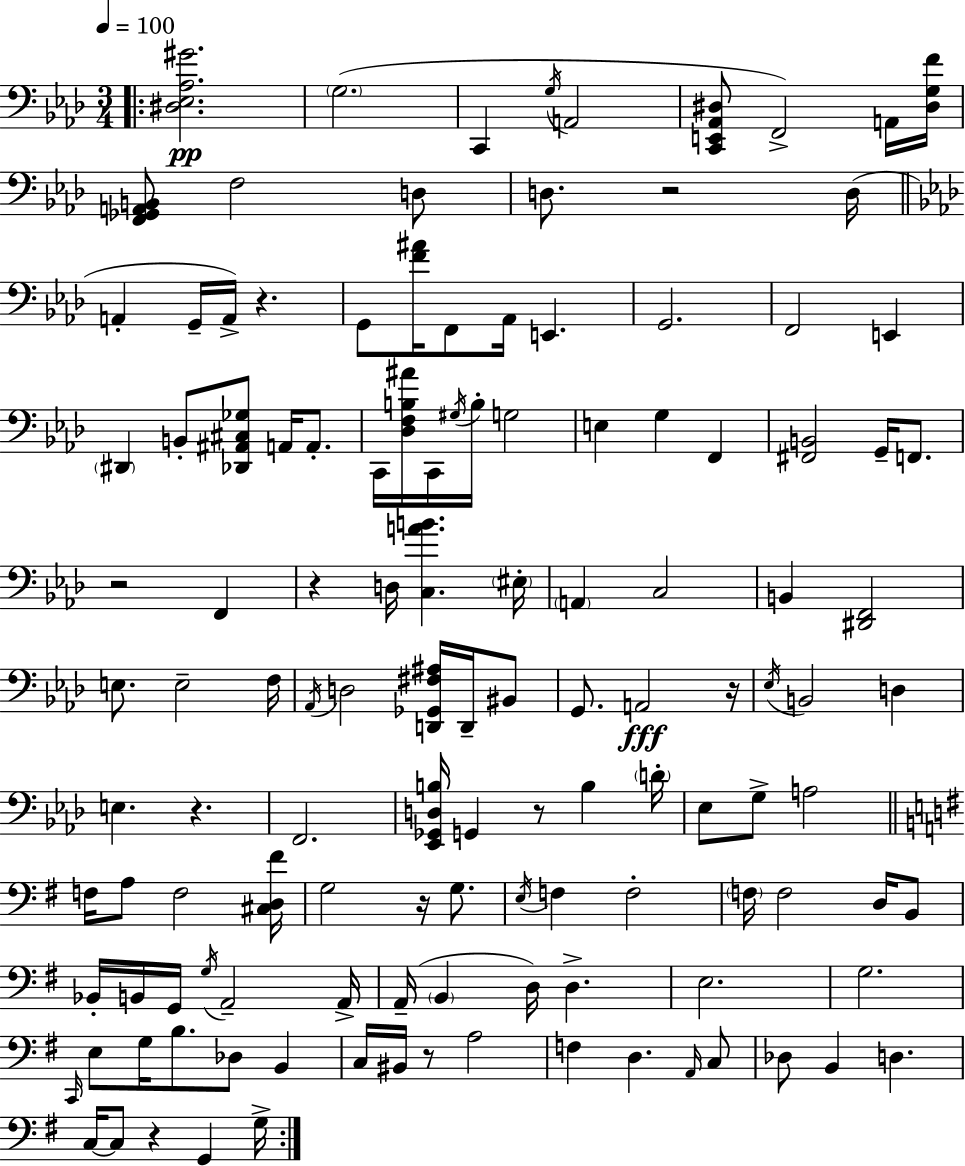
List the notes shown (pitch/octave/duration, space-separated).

[D#3,Eb3,Ab3,G#4]/h. G3/h. C2/q {G3/s} A2/h [C2,E2,Ab2,D#3]/e F2/h A2/s [D#3,G3,F4]/s [F2,Gb2,A2,B2]/e F3/h D3/e D3/e. R/h D3/s A2/q G2/s A2/s R/q. G2/e [F4,A#4]/s F2/e Ab2/s E2/q. G2/h. F2/h E2/q D#2/q B2/e [Db2,A#2,C#3,Gb3]/e A2/s A2/e. C2/s [Db3,F3,B3,A#4]/s C2/s {G#3/s} B3/s G3/h E3/q G3/q F2/q [F#2,B2]/h G2/s F2/e. R/h F2/q R/q D3/s [C3,A4,B4]/q. E#3/s A2/q C3/h B2/q [D#2,F2]/h E3/e. E3/h F3/s {Ab2/s} D3/h [D2,Gb2,F#3,A#3]/s D2/s B#2/e G2/e. A2/h R/s {Eb3/s} B2/h D3/q E3/q. R/q. F2/h. [Eb2,Gb2,D3,B3]/s G2/q R/e B3/q D4/s Eb3/e G3/e A3/h F3/s A3/e F3/h [C#3,D3,F#4]/s G3/h R/s G3/e. {E3/s} F3/q F3/h F3/s F3/h D3/s B2/e Bb2/s B2/s G2/s {G3/s} A2/h A2/s A2/s B2/q D3/s D3/q. E3/h. G3/h. {C2/s} E3/e G3/s B3/e. Db3/e B2/q C3/s B#2/s R/e A3/h F3/q D3/q. {A2/s} C3/e Db3/e B2/q D3/q. C3/s C3/e R/q G2/q G3/s